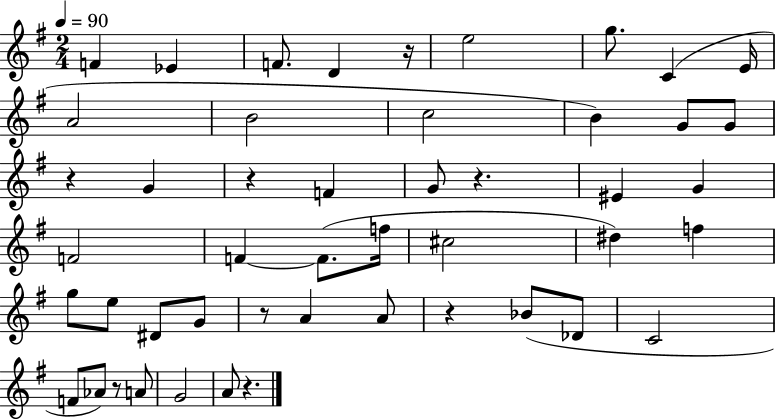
{
  \clef treble
  \numericTimeSignature
  \time 2/4
  \key g \major
  \tempo 4 = 90
  f'4 ees'4 | f'8. d'4 r16 | e''2 | g''8. c'4( e'16 | \break a'2 | b'2 | c''2 | b'4) g'8 g'8 | \break r4 g'4 | r4 f'4 | g'8 r4. | eis'4 g'4 | \break f'2 | f'4~ f'8.( f''16 | cis''2 | dis''4) f''4 | \break g''8 e''8 dis'8 g'8 | r8 a'4 a'8 | r4 bes'8( des'8 | c'2 | \break f'8 aes'8) r8 a'8 | g'2 | a'8 r4. | \bar "|."
}